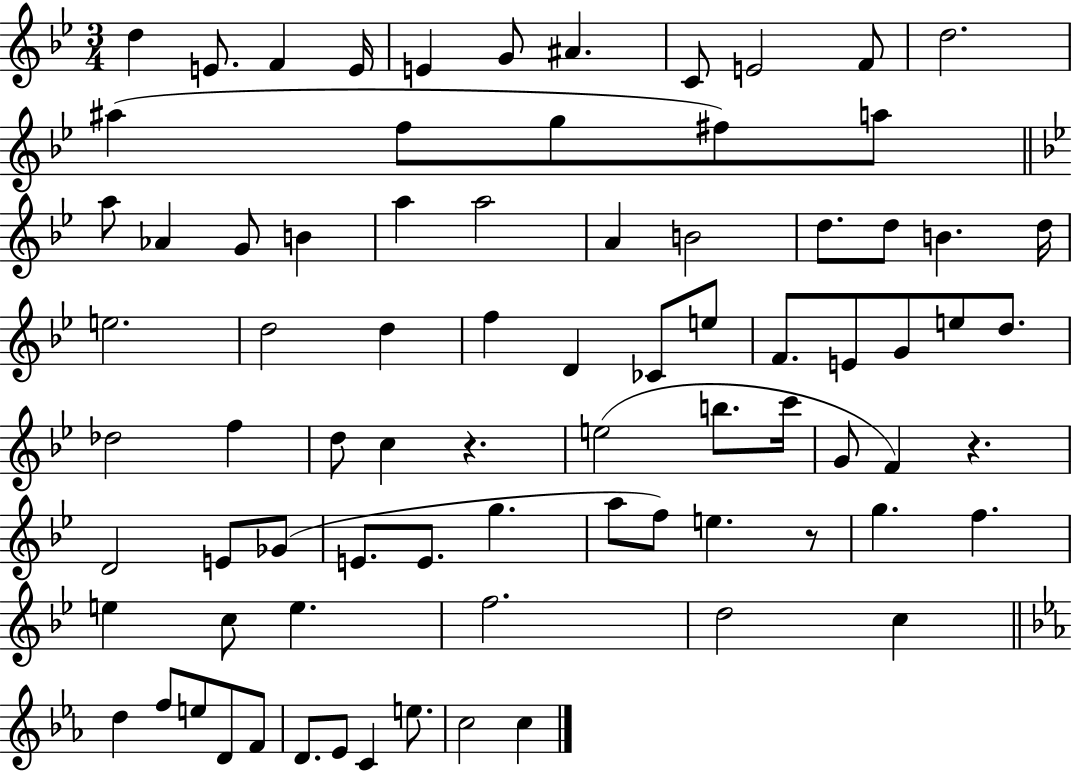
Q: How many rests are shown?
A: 3